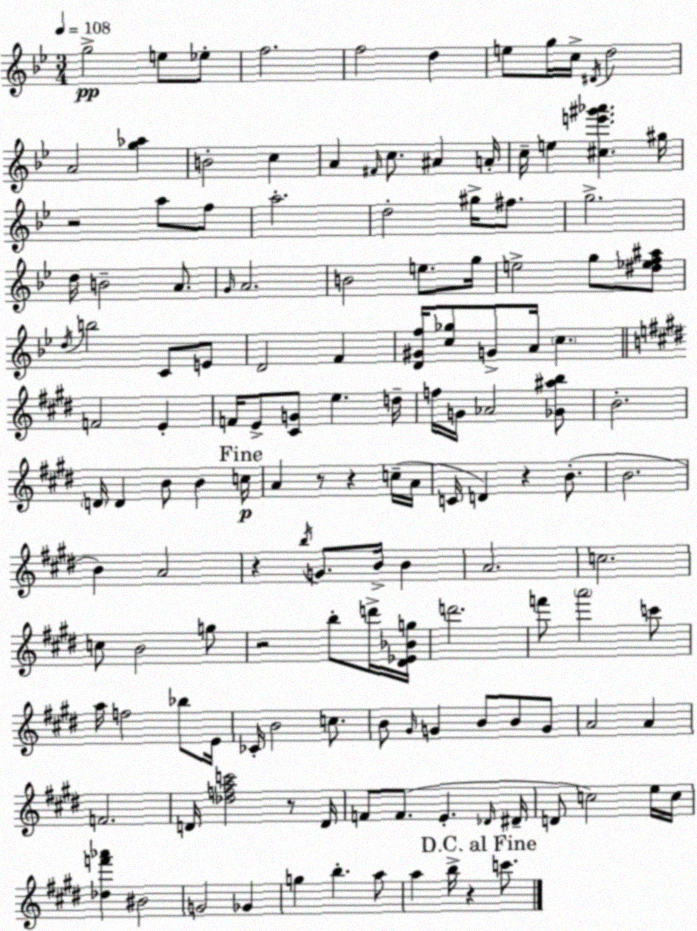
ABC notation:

X:1
T:
M:3/4
L:1/8
Q:1/4=108
K:Gm
!pp!!accent!g4 =e ._e | f6 | f4 d2 | =e g/2 !accent!c/2 {/^D/2} =d4 |
A4 [g_a]2 | .=B4 c2 | A2 {^F/2} c3/2 ^A2 .=A/2 | !tenuto!c/2 =e2 [^c=e'^g'_a']3 ^g/2 |
z4 a f | .a6 | .d4 !accent!^g/2 ^f3/2 | !accent!g6 |
d/2 !tenuto!=B4 A3/2 | {G/2} A6 | =B4 =e3/2 g/2 | !accent!=e4 g [^d_ef^a] |
{/d/2} =b4 C =E | D4 F2 | [D^Gf]/2 [c_g] !accent!=G A/2 c3 ||
K:E
=F4 .E2 | =F/2 !accent!E [C=G] e3 !tenuto!=d/2 | =f/2 =G/2 _A4 [_G^ab] | .B6 |
=D/2 =D2 B B2 !p!=c/2 "^Fine"| A2 z z2 (!tenuto!=c/2 A/2 | =C/2 =D2) z2 (.B3/2 | B6 |
B2) A4 | z2 {/b/2} =G3/2 !accent!B/2 B2 | A6 | =c6 |
=c B4 =g | z4 .b !accent!=d'/2 [^D_E_B=g]/2 | =d'6 | =f' a'4 =c' |
a/2 =f4 _b E/2 | ._C/2 B4 =c3/2 | B {G/2} =G2 B B =G | A4 A2 |
=F6 | =D/2 [_d=fa=c']4 z =D/2 | =F (=F3/2 .E3 {_D/2} !tenuto!^D/2 | =D =c4) e/2 =c/2 |
[_d=f'_a']2 ^B4 | =G4 _G2 | =g2 .b3 a | a2 !accent!b/2 z2 =c'3/2 "^D.C. al Fine"|]